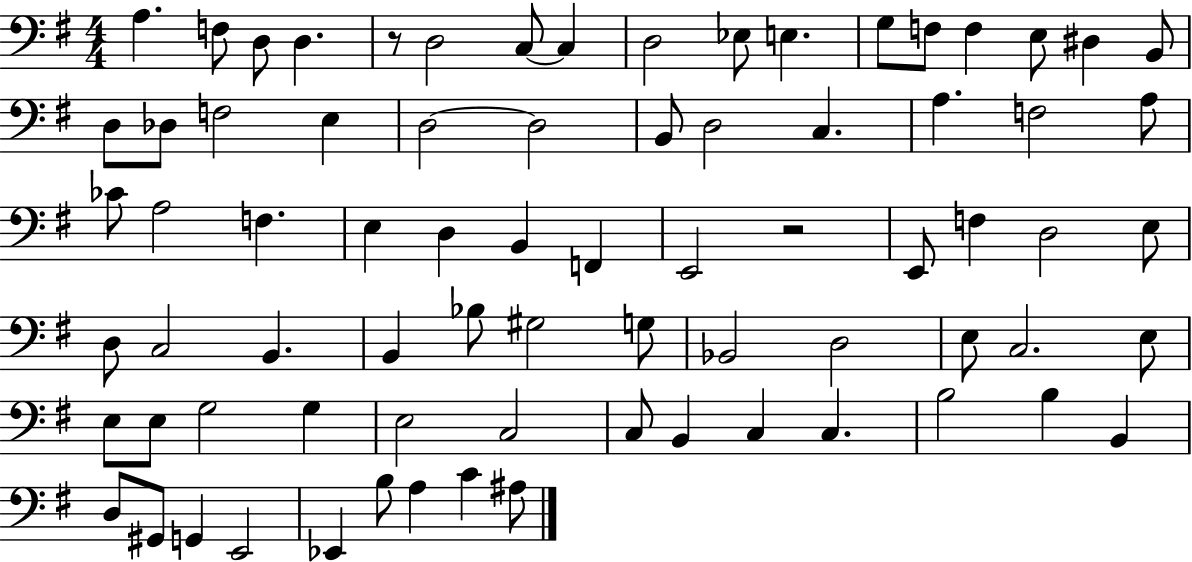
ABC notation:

X:1
T:
M:4/4
L:1/8
K:G clef=bass
A,3 =F, D, D,3 | z D,4 C,- C,2 | D,4 _E, =E,3 | G, =F, =F,2 E, ^D,2 B,, |
D, _D, =F,4 E,2 | D,4- D,4 | B,, D,4 C,3 | A,3 =F,4 A, |
_C A,4 =F,3 | E,2 D,2 B,,2 =F,,2 | E,,4 z4 | E,, =F,2 D,4 E, |
D, C,4 B,,3 | B,,2 _B, ^G,4 =G, | _B,,4 D,4 | E, C,6 E, |
E, E, G,4 G,2 | E,4 C,4 | C, B,,2 C,2 C,3 | B,4 B,2 B,,2 |
D, ^G,, =G,,2 E,,4 | _E,,2 B, A,2 C2 ^A, |]